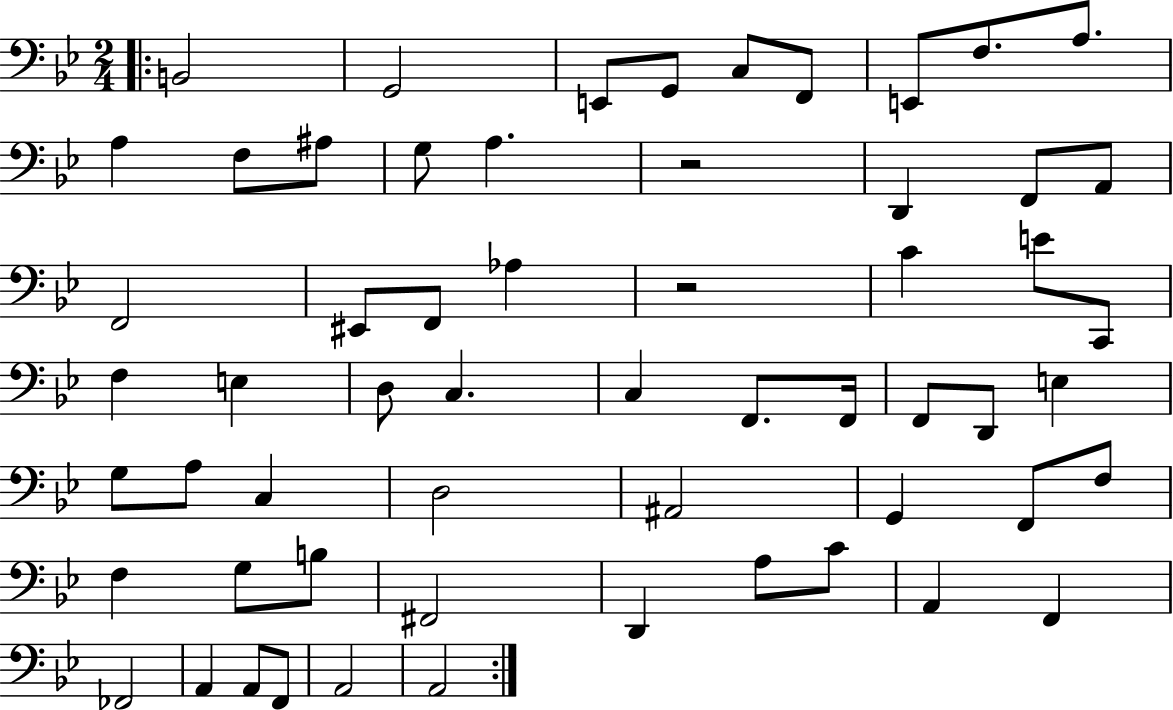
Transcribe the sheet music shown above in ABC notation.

X:1
T:
M:2/4
L:1/8
K:Bb clef=bass
|: =B,,4 | G,,4 | =E,, G,, C, F,, | =E,, F,3/2 A,3/2 |
A,2 F, ^A, | G, A,3 | z4 | D,,2 F,, A,, |
F,,4 | ^E,, F,, _A,2 | z4 | C2 =E C,, |
F,2 =E,2 | D, C,3 | C,2 F,,3/2 F,,/2 | F,, D,, =E,2 |
G, A, C,2 | D,4 | ^A,,4 | G,,2 F,, F, |
F,2 G, =B, | ^F,,4 | D,,2 A, C | A,,2 F,,2 |
_F,,4 | A,,2 A,, F,, | A,,4 | A,,4 :|